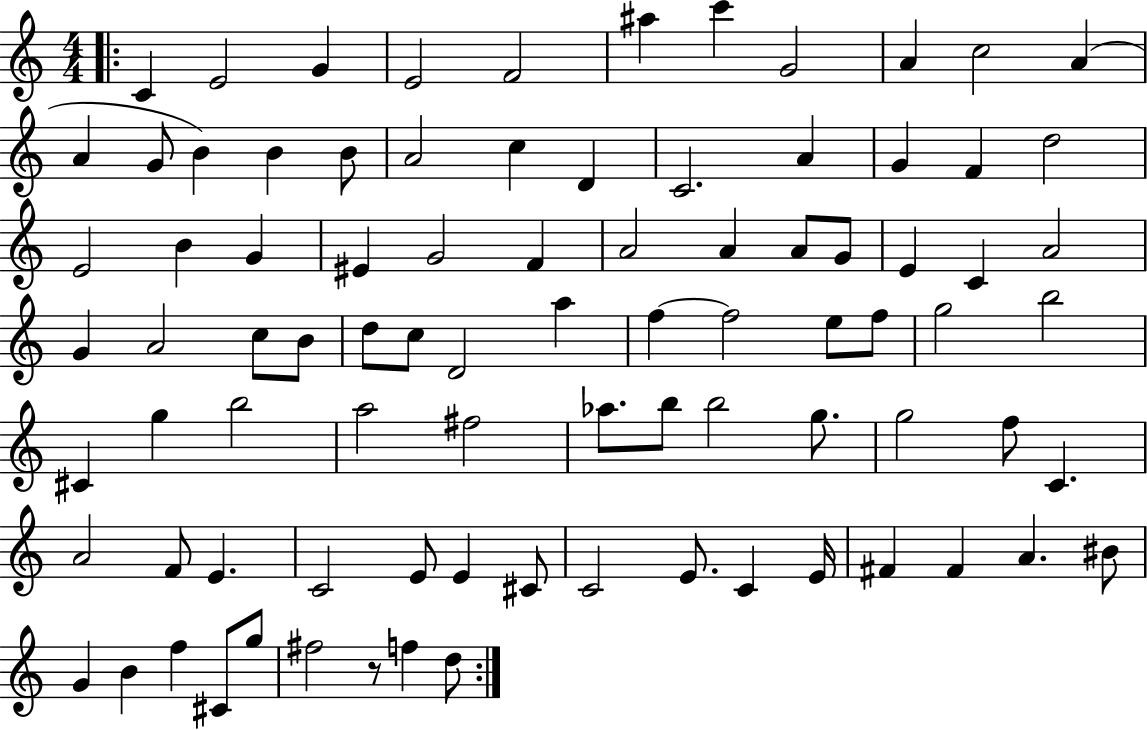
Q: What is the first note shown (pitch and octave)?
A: C4